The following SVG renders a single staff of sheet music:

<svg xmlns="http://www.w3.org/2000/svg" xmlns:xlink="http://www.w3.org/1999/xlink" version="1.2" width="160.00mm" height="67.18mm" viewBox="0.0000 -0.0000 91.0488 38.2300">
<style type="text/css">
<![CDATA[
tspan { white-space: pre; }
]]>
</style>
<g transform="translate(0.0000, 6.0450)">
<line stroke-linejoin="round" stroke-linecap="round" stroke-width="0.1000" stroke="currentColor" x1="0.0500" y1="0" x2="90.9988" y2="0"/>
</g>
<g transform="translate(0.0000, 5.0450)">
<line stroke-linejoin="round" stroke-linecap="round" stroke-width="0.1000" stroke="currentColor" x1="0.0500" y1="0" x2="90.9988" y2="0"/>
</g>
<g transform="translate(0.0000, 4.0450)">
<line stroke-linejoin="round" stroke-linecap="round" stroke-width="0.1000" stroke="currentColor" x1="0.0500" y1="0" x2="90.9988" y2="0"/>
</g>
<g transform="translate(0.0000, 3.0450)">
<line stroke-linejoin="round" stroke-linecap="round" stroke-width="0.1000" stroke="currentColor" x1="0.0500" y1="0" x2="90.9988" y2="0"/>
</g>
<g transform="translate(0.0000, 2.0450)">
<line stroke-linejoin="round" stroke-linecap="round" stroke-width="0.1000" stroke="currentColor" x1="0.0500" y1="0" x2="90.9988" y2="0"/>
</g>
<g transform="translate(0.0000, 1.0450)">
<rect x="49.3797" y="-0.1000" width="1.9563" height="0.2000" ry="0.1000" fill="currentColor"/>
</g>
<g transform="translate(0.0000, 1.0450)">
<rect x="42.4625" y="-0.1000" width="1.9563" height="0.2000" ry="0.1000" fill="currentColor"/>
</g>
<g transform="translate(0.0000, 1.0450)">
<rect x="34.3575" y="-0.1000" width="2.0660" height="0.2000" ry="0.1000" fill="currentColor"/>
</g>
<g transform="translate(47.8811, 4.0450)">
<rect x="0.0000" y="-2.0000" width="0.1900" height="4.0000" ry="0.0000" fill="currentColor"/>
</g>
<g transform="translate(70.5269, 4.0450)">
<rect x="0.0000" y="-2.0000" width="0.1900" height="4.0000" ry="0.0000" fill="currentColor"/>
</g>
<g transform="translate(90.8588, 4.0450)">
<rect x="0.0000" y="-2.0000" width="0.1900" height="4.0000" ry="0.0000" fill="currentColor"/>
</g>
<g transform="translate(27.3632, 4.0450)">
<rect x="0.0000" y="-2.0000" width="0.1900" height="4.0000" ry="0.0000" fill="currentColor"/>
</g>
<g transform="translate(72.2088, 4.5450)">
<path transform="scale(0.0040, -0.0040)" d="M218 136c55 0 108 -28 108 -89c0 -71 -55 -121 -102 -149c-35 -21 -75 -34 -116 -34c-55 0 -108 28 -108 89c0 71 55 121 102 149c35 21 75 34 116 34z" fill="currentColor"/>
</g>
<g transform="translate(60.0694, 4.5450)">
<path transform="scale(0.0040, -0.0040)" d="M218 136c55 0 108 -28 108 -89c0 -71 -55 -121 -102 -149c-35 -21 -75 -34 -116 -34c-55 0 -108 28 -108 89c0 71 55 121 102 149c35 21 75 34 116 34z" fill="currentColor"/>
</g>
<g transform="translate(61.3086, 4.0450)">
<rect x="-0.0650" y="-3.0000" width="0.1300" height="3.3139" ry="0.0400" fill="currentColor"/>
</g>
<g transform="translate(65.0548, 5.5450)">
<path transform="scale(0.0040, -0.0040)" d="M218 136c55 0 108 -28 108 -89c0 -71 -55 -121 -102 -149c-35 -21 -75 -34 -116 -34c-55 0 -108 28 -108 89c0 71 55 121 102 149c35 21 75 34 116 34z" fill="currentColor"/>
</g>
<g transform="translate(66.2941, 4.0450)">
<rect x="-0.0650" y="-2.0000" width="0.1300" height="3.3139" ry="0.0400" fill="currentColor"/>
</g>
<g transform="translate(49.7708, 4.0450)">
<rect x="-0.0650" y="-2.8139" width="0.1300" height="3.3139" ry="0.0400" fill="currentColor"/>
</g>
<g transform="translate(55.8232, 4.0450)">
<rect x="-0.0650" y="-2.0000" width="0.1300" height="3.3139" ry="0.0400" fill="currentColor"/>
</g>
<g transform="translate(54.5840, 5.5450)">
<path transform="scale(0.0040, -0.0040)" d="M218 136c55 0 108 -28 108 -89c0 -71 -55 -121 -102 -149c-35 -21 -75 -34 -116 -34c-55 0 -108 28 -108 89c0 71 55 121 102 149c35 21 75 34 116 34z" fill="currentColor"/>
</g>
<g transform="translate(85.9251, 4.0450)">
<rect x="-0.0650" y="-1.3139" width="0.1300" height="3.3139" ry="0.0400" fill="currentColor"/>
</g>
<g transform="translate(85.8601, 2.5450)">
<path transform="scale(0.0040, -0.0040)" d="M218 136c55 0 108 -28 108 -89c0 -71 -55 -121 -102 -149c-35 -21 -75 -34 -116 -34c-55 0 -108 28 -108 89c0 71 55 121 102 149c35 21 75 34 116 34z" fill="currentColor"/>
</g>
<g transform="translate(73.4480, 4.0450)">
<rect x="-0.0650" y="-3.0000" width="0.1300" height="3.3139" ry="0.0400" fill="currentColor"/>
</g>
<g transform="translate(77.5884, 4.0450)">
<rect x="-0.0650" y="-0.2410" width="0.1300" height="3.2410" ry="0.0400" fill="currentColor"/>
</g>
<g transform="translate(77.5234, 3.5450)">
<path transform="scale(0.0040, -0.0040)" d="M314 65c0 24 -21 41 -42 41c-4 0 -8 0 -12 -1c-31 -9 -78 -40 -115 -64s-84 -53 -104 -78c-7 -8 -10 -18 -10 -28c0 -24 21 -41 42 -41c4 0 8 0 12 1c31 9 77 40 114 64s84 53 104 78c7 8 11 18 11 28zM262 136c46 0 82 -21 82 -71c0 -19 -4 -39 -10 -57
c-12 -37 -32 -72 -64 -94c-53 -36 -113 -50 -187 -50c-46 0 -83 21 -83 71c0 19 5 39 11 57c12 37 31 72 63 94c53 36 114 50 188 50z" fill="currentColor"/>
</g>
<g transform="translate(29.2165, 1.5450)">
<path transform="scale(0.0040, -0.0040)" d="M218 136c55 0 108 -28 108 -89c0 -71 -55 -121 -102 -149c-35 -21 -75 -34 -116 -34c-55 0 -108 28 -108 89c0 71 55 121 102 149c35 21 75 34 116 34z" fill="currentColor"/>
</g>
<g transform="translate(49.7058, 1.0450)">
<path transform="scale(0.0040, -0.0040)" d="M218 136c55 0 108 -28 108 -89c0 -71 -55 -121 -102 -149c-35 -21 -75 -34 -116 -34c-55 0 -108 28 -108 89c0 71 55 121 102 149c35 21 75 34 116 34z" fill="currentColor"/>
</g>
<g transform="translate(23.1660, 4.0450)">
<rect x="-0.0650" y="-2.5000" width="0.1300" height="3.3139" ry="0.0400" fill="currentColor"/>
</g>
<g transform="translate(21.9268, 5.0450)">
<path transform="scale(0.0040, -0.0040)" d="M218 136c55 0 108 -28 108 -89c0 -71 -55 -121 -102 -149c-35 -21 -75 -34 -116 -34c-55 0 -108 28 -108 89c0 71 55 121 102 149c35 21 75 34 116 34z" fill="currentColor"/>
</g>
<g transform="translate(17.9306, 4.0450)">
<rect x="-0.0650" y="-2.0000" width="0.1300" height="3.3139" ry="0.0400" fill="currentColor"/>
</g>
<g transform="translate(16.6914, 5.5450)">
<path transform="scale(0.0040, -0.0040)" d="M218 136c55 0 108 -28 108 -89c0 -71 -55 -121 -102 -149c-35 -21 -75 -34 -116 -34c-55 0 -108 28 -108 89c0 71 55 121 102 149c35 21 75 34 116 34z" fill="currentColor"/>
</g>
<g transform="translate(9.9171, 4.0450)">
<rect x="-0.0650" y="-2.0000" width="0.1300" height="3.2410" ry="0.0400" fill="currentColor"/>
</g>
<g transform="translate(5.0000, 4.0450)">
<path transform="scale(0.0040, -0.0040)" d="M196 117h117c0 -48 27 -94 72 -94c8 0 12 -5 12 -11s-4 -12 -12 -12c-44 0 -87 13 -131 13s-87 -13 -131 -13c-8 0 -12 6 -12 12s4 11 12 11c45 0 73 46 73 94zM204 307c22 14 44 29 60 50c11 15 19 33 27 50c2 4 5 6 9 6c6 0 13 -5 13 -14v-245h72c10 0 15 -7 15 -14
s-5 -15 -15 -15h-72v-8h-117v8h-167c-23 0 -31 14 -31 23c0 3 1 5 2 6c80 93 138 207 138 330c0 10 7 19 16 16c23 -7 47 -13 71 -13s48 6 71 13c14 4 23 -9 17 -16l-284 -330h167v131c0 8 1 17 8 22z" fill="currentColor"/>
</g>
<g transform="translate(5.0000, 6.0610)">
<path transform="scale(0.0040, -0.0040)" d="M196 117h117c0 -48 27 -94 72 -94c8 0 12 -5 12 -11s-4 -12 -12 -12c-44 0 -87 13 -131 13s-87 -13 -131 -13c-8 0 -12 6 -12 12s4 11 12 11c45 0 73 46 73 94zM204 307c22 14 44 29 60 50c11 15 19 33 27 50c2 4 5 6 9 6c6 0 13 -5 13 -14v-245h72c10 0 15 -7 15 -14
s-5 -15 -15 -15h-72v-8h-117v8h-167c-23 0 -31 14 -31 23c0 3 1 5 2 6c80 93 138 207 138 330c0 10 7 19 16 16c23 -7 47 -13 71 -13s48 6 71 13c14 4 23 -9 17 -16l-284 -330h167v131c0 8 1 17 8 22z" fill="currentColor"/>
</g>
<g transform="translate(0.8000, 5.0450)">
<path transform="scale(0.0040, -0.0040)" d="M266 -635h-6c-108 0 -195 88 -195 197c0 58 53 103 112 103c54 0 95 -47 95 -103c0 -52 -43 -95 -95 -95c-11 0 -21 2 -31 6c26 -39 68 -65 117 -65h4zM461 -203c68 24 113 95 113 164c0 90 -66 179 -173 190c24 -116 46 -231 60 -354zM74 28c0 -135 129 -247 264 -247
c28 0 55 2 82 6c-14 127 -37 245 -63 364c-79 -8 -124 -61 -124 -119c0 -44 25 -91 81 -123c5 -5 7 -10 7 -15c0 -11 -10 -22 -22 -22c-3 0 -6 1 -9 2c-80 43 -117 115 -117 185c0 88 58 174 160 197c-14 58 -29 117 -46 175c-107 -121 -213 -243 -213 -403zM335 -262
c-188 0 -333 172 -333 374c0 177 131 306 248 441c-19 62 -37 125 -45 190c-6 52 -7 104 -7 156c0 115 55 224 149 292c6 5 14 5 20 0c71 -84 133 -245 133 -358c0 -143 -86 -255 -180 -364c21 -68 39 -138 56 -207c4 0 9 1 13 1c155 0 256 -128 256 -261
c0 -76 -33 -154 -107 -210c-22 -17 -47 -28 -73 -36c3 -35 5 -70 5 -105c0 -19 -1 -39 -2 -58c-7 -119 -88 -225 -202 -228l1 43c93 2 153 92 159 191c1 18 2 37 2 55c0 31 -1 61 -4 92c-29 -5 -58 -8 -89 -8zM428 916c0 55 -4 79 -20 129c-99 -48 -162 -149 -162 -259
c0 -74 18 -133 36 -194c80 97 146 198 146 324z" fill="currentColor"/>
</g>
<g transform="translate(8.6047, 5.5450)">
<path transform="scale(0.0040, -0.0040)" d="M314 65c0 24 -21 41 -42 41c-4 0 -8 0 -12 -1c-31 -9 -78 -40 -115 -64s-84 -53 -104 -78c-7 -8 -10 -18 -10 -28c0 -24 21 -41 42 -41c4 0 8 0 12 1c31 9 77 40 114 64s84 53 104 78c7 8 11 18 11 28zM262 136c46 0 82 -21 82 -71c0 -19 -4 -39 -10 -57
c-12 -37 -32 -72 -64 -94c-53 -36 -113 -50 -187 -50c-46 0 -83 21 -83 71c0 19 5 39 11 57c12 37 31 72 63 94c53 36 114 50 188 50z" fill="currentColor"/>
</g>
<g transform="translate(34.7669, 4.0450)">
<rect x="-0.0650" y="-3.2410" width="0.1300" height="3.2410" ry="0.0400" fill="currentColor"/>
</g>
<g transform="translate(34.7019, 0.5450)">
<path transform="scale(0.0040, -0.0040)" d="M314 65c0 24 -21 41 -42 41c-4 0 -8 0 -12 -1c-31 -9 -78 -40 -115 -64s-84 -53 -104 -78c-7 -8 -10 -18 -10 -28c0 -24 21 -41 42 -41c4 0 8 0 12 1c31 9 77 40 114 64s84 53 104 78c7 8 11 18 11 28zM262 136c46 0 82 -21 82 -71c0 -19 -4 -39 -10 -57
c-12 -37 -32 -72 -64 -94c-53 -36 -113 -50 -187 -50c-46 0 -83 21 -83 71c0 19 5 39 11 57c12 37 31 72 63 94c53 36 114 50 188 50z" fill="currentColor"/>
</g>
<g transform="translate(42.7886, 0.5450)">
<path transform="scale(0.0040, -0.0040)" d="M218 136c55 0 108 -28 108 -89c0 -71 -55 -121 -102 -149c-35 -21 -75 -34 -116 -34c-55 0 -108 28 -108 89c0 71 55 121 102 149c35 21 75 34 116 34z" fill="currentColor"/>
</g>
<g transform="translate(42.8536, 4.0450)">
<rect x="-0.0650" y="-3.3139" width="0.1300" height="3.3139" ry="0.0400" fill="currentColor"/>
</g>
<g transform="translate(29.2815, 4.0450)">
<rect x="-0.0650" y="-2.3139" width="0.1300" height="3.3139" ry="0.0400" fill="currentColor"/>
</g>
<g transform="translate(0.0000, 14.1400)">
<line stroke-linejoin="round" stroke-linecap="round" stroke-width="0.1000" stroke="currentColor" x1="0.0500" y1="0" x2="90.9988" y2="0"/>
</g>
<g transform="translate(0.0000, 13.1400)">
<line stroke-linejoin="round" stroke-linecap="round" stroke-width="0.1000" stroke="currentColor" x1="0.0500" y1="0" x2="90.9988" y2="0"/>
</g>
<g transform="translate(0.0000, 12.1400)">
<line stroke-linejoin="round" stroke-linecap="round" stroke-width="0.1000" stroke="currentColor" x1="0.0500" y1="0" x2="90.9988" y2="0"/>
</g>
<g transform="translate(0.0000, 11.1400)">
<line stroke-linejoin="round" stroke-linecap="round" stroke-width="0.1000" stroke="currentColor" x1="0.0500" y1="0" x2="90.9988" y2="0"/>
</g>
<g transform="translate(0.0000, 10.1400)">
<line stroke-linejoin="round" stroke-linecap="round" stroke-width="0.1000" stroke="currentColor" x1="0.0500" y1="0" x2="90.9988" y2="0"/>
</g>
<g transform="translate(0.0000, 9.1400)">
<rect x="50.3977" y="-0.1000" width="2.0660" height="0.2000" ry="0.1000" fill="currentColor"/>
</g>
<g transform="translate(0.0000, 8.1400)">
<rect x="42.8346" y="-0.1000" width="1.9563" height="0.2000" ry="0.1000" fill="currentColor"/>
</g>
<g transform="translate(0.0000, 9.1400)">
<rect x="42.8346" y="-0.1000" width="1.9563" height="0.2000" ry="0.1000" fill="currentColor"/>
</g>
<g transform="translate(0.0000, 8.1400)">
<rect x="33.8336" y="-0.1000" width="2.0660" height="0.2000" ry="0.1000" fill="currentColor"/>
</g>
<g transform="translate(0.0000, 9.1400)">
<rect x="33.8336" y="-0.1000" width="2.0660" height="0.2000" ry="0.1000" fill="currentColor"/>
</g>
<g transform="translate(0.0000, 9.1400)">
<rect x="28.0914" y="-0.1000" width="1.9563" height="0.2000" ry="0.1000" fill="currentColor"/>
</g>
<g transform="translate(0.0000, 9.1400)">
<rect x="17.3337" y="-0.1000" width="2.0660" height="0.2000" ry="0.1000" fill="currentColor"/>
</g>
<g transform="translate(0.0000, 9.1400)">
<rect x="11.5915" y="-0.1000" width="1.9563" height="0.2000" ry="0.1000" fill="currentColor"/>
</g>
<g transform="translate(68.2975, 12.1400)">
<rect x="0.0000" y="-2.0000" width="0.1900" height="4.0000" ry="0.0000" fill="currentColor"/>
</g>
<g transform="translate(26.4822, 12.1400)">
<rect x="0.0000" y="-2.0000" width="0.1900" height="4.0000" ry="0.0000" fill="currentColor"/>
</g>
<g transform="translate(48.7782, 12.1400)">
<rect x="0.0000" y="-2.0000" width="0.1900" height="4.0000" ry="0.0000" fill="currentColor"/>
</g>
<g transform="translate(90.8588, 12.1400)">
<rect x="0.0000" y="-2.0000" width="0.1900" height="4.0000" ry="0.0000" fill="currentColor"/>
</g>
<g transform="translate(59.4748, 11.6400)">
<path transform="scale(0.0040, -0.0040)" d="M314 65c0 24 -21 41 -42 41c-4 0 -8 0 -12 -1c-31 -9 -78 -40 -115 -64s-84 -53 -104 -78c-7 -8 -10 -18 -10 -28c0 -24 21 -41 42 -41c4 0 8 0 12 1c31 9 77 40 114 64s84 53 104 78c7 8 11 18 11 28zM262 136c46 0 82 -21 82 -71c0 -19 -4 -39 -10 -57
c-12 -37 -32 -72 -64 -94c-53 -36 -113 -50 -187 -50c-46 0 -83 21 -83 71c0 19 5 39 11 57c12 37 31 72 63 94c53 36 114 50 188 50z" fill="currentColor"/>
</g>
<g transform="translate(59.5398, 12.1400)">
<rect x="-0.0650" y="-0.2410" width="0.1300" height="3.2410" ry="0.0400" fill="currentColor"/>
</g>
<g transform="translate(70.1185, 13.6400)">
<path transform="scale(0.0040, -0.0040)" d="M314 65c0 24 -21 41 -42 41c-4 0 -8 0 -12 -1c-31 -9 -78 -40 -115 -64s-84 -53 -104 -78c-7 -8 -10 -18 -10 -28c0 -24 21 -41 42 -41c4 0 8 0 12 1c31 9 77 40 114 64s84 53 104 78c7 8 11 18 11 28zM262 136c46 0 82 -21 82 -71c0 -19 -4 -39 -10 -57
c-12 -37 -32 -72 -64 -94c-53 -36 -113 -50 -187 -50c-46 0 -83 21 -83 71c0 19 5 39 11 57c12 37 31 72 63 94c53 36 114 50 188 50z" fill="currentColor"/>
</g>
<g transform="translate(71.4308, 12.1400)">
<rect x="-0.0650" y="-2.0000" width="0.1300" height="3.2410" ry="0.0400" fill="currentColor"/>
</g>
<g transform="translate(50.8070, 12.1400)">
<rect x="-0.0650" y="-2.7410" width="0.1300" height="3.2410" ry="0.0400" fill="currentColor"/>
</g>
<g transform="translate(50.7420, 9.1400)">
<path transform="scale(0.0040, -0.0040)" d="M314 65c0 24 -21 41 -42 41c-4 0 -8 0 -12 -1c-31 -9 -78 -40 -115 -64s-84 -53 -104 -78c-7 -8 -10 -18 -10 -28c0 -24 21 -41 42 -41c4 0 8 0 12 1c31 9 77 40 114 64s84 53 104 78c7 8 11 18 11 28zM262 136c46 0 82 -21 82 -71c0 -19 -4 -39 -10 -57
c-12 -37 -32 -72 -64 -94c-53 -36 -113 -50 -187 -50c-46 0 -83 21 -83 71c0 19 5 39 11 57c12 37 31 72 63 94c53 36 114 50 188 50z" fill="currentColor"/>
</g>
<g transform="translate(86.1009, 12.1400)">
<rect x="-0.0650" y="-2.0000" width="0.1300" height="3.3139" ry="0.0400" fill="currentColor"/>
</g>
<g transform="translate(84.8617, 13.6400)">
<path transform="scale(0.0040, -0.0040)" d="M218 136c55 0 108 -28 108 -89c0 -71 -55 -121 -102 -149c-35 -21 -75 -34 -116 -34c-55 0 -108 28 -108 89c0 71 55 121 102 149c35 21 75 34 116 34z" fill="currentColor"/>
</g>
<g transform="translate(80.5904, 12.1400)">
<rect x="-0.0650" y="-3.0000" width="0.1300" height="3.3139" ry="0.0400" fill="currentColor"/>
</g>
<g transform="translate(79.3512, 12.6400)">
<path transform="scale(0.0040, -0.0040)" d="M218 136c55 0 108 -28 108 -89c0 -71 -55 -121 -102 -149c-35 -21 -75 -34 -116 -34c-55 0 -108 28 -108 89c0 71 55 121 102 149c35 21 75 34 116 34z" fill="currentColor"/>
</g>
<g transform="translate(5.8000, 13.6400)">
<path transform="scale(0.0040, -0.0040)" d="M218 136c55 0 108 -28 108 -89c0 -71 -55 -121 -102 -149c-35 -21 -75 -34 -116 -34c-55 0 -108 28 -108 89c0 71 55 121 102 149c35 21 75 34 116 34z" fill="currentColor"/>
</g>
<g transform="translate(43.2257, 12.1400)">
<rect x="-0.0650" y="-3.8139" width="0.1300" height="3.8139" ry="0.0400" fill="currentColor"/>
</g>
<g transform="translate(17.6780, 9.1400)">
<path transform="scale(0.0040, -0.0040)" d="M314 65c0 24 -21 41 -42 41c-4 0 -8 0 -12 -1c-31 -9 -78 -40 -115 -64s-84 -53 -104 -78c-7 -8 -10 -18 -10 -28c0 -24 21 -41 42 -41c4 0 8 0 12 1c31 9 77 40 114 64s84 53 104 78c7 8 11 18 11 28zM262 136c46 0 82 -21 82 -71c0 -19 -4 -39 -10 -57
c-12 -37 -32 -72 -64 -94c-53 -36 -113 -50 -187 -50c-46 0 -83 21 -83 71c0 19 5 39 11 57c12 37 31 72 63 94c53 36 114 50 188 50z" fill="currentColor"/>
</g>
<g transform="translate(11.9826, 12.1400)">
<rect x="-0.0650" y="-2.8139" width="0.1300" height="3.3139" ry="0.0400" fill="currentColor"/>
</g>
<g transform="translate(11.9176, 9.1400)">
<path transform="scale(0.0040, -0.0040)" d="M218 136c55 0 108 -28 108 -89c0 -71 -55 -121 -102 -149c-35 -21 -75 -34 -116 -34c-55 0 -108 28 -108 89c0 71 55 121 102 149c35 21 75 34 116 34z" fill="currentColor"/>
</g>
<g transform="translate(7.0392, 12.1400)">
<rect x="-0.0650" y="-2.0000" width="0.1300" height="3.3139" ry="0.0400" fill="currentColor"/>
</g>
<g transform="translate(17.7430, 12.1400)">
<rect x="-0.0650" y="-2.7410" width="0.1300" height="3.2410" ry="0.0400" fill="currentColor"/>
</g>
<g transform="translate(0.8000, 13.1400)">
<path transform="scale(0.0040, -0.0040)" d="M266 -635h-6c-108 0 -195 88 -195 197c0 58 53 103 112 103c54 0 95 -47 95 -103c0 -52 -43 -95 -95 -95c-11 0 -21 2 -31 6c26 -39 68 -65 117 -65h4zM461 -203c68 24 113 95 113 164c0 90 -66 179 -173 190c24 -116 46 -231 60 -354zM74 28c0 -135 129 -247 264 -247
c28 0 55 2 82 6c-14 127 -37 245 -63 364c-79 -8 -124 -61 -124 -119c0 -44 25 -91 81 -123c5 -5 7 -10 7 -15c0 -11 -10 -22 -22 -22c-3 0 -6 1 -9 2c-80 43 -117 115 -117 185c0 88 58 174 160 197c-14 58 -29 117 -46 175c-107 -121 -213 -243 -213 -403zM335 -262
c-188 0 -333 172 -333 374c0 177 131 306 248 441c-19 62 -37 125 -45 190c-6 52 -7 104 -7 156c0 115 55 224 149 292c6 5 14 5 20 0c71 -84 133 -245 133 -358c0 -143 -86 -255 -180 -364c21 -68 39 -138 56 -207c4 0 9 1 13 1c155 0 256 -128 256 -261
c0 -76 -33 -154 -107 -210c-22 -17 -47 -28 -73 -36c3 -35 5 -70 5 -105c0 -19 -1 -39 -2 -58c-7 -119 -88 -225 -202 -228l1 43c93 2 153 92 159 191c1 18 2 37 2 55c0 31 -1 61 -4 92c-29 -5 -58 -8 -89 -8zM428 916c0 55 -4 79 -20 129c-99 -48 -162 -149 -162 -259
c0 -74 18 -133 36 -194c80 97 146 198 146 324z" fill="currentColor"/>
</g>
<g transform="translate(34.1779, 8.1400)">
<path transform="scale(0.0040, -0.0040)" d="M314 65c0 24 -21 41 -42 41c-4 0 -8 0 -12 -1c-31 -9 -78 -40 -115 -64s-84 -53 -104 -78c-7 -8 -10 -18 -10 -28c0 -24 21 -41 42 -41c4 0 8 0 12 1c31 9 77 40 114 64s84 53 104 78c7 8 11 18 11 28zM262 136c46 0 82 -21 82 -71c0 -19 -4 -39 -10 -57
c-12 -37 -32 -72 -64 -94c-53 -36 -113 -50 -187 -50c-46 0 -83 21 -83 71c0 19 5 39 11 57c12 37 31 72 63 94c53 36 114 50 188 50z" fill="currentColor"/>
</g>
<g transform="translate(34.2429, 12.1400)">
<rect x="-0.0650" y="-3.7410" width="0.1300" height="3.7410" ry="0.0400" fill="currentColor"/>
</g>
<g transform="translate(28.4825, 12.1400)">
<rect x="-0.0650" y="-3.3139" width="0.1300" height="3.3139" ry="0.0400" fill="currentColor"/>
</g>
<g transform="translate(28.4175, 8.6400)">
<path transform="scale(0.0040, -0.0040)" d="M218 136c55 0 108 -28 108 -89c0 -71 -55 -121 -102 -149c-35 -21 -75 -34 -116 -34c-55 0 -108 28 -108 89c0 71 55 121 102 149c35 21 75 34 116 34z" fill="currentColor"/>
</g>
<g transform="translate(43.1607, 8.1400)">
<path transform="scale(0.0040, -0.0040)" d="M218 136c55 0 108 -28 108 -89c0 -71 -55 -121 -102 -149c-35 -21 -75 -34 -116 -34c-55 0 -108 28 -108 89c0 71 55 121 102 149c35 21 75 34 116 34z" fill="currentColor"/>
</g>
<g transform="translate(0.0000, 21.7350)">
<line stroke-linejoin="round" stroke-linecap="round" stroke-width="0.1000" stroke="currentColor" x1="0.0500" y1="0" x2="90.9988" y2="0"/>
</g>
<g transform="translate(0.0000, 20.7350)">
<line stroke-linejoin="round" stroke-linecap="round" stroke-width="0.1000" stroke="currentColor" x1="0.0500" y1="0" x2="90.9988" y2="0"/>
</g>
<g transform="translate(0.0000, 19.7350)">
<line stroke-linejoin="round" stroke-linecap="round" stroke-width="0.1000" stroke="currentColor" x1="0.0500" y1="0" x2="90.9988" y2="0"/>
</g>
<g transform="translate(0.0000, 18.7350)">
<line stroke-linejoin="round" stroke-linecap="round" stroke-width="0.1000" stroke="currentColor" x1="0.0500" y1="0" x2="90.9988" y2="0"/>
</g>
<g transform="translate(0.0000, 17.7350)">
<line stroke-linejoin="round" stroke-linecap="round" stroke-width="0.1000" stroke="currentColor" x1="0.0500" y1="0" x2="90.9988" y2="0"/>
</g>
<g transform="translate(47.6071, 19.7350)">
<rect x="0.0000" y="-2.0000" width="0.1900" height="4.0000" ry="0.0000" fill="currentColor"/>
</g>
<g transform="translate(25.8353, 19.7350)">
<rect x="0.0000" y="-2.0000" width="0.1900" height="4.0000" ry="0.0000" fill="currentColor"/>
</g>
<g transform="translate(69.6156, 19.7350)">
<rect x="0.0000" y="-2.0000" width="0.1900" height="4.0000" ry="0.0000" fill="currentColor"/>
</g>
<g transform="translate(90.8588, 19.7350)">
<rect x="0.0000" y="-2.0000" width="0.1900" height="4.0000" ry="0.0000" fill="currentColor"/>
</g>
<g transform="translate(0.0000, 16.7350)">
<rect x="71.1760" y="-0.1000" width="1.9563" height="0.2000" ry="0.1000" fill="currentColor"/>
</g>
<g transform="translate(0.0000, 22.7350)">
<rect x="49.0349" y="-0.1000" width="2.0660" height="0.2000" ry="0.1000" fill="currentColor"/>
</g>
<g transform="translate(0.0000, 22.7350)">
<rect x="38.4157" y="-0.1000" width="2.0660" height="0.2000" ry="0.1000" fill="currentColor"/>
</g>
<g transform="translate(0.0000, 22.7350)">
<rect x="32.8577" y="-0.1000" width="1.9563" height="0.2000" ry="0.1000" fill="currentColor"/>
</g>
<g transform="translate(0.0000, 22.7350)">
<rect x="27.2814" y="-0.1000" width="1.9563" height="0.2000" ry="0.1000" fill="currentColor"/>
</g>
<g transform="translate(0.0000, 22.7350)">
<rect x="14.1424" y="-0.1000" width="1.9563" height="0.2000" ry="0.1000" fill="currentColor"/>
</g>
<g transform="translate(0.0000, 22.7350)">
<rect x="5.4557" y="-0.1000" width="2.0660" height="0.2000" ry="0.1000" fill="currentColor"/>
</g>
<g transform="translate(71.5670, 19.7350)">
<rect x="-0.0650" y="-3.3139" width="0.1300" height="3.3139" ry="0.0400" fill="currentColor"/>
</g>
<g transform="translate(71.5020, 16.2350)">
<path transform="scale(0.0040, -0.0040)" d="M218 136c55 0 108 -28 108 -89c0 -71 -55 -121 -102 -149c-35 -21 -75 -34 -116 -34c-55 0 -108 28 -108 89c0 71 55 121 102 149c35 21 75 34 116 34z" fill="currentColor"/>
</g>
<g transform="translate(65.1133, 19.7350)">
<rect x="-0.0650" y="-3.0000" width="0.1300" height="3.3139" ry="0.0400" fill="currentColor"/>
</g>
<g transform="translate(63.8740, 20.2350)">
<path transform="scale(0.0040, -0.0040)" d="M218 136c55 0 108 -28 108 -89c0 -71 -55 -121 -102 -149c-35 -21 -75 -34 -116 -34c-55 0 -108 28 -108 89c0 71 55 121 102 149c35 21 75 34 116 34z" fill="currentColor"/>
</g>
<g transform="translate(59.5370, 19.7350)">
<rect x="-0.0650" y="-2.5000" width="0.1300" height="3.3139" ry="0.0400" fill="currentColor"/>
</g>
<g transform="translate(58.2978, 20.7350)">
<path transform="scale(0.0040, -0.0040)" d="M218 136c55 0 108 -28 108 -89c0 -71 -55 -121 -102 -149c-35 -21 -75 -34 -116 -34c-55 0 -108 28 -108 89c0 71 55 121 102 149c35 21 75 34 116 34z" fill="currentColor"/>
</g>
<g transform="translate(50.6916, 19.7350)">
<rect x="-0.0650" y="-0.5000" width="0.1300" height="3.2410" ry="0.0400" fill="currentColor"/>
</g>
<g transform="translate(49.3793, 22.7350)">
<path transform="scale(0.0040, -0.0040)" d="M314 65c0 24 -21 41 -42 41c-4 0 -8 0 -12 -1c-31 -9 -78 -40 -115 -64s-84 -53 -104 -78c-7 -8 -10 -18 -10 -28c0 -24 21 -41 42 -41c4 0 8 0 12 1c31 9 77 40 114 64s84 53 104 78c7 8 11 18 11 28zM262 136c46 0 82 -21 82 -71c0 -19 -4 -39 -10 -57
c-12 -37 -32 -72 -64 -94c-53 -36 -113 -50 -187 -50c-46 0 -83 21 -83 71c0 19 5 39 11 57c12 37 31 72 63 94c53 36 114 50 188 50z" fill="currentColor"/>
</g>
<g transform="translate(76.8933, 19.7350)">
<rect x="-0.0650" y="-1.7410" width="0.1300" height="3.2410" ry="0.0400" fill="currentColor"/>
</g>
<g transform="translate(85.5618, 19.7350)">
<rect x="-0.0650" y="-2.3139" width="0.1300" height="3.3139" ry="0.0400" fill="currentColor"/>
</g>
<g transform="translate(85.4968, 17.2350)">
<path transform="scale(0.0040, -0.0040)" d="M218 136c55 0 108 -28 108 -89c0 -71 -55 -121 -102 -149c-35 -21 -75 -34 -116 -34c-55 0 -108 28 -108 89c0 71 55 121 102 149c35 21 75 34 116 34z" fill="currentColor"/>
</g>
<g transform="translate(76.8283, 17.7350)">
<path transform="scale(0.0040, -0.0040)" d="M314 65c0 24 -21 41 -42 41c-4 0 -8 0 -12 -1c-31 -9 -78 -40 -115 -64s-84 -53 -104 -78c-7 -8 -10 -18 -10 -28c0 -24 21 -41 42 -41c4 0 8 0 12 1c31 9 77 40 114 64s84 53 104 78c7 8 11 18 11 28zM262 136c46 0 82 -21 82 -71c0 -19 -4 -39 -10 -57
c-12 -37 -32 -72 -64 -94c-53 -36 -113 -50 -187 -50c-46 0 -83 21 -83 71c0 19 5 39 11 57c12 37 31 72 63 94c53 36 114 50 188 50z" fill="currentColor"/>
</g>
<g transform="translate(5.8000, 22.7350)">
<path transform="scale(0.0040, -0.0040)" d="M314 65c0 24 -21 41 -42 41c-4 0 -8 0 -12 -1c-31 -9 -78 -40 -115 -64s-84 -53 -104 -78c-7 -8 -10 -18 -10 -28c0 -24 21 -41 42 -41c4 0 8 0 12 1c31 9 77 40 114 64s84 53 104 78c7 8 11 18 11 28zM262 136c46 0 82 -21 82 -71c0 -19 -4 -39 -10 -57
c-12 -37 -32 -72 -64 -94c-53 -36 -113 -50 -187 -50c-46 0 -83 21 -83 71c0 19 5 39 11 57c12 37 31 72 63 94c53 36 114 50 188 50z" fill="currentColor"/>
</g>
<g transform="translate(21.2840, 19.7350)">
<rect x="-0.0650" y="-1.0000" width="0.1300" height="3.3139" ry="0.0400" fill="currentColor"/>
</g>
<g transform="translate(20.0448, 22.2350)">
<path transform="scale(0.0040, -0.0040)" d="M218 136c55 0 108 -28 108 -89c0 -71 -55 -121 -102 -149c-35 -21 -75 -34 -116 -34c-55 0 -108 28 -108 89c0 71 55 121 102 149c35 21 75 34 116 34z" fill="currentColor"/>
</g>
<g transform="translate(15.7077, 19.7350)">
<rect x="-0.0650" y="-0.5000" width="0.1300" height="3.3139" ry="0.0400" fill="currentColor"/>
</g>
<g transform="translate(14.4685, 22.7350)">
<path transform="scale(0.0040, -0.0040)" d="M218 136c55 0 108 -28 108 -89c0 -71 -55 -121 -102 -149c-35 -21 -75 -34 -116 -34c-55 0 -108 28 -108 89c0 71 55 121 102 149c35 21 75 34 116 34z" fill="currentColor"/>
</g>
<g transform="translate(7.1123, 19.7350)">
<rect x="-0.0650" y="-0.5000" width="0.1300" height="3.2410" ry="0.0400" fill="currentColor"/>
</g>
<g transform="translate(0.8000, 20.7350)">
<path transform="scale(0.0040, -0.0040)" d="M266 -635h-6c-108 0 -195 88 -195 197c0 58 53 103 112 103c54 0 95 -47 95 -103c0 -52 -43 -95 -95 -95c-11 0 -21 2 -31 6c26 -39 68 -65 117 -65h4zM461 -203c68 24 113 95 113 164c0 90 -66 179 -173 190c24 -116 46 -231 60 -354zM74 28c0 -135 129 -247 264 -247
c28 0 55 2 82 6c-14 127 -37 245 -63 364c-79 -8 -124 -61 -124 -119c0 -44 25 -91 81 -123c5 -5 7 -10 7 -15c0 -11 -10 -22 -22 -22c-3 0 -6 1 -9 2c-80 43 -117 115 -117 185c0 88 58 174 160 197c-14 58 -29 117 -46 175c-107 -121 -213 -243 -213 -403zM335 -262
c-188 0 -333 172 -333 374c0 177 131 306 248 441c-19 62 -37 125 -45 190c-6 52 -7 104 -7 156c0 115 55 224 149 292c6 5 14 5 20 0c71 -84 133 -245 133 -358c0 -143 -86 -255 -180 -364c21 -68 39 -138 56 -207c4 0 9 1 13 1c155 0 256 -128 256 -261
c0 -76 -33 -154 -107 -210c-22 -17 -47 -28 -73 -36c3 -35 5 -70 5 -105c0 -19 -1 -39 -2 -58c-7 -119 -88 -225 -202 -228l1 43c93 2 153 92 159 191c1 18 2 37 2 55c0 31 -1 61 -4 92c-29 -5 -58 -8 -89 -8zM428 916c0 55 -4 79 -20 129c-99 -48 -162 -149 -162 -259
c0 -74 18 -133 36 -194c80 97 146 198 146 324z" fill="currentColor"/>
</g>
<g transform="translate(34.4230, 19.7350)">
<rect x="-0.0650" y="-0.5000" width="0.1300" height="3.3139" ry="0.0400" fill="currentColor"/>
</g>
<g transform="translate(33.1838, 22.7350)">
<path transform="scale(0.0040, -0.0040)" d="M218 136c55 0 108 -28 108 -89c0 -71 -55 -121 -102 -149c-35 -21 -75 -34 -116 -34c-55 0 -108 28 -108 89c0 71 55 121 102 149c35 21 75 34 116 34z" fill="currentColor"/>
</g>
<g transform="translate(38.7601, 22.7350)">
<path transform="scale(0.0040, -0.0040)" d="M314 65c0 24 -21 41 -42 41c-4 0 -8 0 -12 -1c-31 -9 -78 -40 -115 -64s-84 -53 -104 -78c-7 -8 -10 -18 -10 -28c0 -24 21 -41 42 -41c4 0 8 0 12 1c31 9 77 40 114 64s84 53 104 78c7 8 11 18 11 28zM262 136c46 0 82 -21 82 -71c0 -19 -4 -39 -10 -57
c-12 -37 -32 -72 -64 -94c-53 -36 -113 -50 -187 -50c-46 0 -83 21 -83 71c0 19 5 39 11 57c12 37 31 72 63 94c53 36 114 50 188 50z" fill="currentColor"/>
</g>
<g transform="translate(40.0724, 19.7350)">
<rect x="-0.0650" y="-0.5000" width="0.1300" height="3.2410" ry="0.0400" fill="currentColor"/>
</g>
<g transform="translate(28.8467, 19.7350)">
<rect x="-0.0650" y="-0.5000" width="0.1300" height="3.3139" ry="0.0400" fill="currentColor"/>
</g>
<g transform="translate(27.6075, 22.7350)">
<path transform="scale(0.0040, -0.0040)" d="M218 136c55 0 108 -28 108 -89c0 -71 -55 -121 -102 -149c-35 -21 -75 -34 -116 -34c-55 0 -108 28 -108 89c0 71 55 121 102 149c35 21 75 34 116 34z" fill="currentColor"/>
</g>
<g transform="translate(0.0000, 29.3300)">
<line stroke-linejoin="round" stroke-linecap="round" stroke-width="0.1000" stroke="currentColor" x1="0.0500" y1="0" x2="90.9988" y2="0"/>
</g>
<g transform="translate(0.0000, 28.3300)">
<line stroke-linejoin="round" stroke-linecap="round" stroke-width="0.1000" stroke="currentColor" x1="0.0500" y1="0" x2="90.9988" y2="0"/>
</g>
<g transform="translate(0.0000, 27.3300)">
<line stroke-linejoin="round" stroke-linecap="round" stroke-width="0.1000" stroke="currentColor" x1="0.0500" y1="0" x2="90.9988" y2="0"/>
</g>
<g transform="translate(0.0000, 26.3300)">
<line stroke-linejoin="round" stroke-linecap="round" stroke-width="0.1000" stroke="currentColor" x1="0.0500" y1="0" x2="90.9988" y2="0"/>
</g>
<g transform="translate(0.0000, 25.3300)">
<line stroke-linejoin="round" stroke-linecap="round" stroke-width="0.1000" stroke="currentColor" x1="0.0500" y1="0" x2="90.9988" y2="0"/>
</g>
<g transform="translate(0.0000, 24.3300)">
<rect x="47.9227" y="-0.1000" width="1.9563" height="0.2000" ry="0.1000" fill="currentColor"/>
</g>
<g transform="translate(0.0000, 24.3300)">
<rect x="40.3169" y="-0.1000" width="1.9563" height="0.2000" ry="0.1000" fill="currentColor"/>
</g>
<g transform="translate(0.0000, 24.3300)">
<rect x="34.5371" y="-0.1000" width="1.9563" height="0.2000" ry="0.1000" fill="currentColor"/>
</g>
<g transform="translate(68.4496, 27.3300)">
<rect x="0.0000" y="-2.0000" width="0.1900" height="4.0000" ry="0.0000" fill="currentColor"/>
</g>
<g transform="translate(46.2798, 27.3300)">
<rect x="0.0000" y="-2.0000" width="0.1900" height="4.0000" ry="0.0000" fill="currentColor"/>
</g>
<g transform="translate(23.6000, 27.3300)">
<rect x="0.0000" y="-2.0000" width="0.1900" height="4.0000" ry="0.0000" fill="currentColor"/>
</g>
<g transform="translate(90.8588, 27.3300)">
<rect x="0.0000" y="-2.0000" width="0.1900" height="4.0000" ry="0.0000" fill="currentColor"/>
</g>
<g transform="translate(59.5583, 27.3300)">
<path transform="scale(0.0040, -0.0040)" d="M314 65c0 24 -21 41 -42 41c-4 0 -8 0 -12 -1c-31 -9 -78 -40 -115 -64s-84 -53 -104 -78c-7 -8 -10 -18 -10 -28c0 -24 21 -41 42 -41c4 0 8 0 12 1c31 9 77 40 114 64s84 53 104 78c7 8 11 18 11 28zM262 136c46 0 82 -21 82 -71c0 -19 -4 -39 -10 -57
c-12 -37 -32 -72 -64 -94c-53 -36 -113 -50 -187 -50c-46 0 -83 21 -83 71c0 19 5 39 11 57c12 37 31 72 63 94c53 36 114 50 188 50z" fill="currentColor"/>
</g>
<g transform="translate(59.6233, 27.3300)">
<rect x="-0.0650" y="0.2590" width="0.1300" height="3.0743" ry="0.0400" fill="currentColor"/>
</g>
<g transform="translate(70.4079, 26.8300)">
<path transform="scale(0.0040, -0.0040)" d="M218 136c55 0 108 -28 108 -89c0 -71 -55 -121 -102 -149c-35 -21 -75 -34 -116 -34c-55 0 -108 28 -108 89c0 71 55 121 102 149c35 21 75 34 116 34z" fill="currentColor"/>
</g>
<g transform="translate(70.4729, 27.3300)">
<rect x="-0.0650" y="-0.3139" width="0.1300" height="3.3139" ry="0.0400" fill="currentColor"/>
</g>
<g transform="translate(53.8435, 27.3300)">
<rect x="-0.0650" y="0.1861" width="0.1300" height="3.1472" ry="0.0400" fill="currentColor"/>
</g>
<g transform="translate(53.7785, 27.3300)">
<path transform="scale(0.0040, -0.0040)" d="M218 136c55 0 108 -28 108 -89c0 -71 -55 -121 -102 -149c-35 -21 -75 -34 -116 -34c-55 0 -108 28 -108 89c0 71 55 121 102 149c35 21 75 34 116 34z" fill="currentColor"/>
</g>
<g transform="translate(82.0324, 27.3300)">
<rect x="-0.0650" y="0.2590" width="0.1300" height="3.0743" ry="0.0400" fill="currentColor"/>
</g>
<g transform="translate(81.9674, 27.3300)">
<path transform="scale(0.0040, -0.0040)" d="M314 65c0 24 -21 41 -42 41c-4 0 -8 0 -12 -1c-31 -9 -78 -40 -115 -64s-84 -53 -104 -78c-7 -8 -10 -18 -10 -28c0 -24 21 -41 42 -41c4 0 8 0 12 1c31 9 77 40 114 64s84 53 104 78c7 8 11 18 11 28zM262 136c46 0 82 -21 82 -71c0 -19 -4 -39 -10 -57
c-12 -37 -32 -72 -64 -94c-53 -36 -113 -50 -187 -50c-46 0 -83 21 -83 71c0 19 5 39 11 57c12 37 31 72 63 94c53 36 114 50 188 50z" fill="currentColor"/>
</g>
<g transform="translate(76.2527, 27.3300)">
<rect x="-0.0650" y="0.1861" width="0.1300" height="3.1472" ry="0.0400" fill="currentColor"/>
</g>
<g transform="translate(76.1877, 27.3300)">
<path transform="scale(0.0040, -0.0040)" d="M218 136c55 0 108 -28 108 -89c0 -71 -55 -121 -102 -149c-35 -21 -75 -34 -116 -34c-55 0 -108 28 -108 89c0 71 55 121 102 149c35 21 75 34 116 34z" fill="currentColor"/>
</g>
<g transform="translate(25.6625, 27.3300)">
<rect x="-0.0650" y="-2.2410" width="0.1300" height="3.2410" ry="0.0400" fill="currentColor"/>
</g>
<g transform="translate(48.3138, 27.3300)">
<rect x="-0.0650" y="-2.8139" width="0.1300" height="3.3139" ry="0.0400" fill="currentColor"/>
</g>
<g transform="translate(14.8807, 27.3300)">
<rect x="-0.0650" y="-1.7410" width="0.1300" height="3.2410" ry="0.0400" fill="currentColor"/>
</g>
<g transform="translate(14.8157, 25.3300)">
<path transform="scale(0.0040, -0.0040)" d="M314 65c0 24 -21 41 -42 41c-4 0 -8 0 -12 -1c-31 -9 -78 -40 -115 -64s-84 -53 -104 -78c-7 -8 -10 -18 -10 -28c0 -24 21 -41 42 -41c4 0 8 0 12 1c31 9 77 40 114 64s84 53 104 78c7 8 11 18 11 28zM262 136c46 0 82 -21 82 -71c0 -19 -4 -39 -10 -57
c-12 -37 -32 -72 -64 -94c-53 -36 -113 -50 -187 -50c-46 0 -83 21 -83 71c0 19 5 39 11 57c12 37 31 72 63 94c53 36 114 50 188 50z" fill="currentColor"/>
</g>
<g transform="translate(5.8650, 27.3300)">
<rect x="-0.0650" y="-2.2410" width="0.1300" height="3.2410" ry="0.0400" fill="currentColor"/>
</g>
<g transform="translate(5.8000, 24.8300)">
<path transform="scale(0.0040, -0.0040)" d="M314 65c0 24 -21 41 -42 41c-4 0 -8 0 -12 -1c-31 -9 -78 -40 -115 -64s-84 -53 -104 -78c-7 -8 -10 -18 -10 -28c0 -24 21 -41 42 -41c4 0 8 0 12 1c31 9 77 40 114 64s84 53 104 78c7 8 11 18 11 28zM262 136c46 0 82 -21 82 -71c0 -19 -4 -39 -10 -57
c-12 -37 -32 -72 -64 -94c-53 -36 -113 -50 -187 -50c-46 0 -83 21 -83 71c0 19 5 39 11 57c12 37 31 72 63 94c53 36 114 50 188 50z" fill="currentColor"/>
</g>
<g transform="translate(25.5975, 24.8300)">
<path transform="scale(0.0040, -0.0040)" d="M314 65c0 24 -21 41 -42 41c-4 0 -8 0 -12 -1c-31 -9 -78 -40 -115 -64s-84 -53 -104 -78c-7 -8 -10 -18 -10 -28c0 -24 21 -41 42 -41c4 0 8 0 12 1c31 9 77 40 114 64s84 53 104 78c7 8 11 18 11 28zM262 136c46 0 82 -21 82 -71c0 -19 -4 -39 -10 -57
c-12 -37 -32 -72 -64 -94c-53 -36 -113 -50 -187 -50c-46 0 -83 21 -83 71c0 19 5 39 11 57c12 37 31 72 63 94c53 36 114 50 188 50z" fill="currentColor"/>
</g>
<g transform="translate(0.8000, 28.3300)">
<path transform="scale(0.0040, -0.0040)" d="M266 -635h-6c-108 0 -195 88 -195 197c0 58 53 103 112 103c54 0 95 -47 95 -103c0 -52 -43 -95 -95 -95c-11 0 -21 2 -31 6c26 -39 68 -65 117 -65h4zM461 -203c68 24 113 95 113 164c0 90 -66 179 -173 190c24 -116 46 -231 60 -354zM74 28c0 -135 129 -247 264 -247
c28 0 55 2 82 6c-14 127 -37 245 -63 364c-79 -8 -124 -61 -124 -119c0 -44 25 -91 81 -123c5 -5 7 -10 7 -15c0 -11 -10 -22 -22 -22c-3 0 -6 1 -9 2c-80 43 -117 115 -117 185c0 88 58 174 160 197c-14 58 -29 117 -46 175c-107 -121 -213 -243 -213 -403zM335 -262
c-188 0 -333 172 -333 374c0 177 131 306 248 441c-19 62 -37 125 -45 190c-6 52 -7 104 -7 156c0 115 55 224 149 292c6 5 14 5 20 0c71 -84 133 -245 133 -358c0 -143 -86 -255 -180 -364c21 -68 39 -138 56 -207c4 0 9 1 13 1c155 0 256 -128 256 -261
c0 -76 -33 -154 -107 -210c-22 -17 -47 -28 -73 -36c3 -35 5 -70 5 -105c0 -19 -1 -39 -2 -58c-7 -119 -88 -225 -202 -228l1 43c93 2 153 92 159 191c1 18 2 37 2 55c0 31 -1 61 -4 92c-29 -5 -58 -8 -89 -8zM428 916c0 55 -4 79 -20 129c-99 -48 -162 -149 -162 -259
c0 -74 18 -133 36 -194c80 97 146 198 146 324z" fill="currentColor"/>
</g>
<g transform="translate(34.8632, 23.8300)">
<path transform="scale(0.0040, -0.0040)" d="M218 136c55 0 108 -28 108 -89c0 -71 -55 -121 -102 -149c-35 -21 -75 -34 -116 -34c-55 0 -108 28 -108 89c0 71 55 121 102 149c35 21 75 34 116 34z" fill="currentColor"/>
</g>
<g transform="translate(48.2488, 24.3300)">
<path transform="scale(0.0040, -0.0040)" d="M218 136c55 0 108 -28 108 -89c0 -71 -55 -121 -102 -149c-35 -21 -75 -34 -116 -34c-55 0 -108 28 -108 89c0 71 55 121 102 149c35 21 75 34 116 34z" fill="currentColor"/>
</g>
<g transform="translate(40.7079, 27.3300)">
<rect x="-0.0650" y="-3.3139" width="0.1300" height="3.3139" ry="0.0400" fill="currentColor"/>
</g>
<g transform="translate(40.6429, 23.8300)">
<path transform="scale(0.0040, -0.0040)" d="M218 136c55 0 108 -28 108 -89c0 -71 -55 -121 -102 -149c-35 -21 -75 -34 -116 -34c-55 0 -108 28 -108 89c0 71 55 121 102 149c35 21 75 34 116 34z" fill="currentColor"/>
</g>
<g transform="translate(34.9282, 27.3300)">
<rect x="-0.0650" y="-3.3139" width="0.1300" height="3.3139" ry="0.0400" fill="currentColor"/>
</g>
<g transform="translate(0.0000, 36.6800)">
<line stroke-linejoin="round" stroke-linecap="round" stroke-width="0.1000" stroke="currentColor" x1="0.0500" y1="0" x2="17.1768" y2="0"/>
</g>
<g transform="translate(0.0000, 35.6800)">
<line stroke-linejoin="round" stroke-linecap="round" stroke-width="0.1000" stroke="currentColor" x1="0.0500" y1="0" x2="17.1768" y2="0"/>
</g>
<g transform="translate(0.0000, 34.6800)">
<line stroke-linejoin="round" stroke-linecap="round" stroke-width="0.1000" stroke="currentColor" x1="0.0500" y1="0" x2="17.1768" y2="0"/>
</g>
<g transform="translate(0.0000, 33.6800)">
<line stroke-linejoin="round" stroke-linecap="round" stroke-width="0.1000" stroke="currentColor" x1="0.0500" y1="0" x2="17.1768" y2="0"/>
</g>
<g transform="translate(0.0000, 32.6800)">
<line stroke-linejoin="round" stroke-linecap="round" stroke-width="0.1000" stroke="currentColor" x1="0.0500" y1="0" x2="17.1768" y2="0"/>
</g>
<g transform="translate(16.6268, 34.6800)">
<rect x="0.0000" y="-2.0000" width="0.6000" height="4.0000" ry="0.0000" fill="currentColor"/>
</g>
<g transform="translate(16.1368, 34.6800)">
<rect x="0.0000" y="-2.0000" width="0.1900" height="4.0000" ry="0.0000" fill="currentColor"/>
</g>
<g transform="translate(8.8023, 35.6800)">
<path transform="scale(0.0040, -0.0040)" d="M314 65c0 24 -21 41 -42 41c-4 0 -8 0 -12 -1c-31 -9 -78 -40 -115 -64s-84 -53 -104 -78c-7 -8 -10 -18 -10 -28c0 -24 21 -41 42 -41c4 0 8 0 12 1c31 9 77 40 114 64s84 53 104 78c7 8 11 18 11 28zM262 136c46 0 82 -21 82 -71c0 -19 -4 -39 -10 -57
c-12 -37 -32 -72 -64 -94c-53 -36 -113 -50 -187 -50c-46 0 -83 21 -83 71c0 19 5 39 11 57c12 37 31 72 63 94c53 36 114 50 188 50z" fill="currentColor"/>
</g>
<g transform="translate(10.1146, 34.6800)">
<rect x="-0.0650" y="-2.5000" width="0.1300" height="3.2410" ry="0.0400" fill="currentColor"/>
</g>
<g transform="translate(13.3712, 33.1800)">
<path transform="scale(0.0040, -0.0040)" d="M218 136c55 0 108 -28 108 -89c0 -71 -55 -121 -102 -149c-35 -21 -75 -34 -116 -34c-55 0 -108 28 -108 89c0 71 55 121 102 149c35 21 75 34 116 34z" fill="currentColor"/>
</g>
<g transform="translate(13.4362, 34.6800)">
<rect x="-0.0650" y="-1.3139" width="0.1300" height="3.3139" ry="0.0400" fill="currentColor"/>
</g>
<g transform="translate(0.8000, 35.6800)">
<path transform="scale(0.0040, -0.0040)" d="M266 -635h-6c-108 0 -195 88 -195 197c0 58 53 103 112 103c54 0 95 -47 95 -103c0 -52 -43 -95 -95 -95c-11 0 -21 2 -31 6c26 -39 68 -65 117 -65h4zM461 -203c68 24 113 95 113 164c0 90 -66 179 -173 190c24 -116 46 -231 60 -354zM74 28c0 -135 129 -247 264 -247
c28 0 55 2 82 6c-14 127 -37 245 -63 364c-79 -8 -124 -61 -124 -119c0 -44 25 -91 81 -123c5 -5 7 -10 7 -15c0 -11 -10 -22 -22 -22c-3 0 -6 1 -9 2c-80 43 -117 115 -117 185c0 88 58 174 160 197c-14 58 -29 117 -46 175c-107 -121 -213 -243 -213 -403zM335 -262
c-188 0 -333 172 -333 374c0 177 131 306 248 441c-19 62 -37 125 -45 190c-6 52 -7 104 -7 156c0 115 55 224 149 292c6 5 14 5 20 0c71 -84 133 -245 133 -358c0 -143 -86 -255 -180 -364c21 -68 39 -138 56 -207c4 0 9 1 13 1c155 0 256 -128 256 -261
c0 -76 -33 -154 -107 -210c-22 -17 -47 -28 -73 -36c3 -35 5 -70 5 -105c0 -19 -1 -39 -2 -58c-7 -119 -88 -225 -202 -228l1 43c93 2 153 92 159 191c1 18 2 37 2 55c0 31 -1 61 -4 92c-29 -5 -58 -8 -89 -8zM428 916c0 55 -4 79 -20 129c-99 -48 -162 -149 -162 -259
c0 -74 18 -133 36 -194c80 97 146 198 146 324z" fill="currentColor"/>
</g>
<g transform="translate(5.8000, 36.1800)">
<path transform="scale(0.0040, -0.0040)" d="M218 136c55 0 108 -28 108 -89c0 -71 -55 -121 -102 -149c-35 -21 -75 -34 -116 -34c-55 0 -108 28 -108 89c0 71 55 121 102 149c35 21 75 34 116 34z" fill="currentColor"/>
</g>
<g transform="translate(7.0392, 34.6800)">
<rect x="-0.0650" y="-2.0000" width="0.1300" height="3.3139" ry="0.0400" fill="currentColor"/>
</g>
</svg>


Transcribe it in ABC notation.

X:1
T:
M:4/4
L:1/8
K:C
F4 F2 G2 | g2 b4 b2 | a2 F2 A2 F2 | A2 c4 e2 |
F2 a2 a4 | b2 c'4 c'2 | a4 c4 | F4 A2 F2 |
C4 C2 D2 | C2 C2 C4 | C4 G2 A2 | b2 f4 g2 |
g4 f4 | g4 b2 b2 | a2 B2 B4 | c2 B2 B4 |
F2 G4 e2 |]